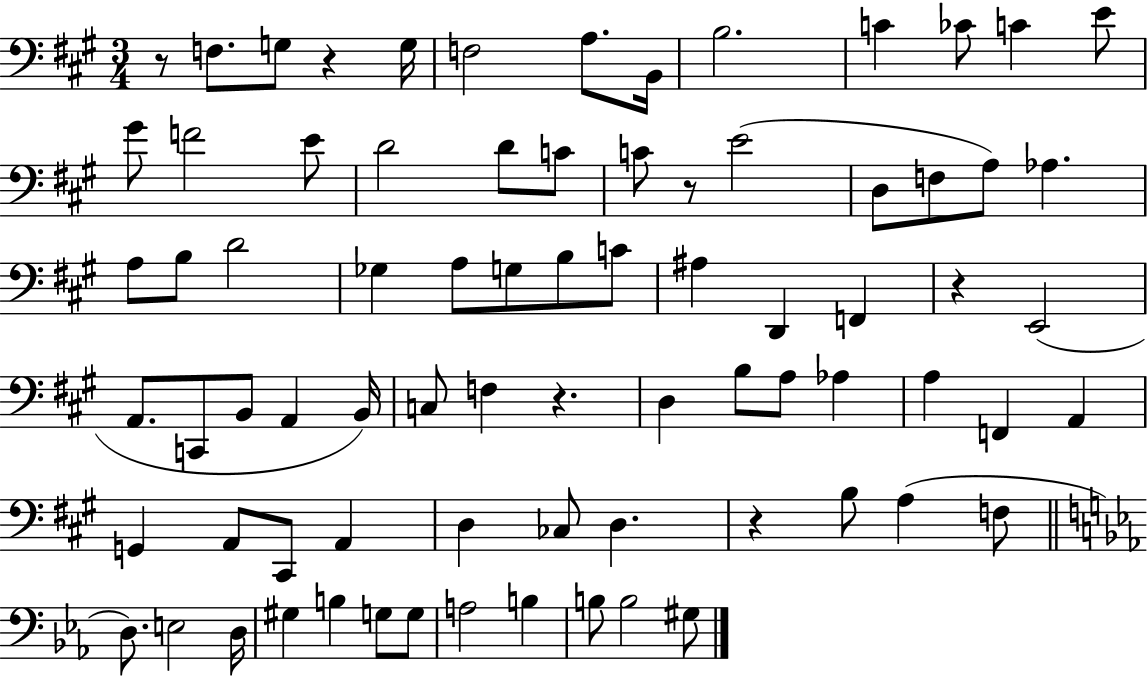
X:1
T:
M:3/4
L:1/8
K:A clef=bass
z =F,3/2 =G, z2 =G,/2 | =F,4 A,3/2 B,,/2 | B,6 | =C2 _C =C2 E |
G =F4 E | D4 D =C | =C z (E4 | D, =F, A,) _A,3 |
A, B, D4 | _G,2 A, =G, B, =C | ^A,2 D,,2 =F,,2 | z2 (E,,4 |
A,,3/2 =C,, B,, A,,2 B,,/2) | =C, =F,2 z3 | D,2 B, A, _A,2 | A,2 =F,,2 A,,2 |
=G,,2 A,, C,, A,,2 | D,2 _C, D,3 | z2 B, (A,2 =F, ||
K:Cm clef=bass
D,3/2) =E,4 D,/2 | ^G,2 =B,2 =G, =G, | =A,4 =B,2 | =B, =B,4 ^G, |]